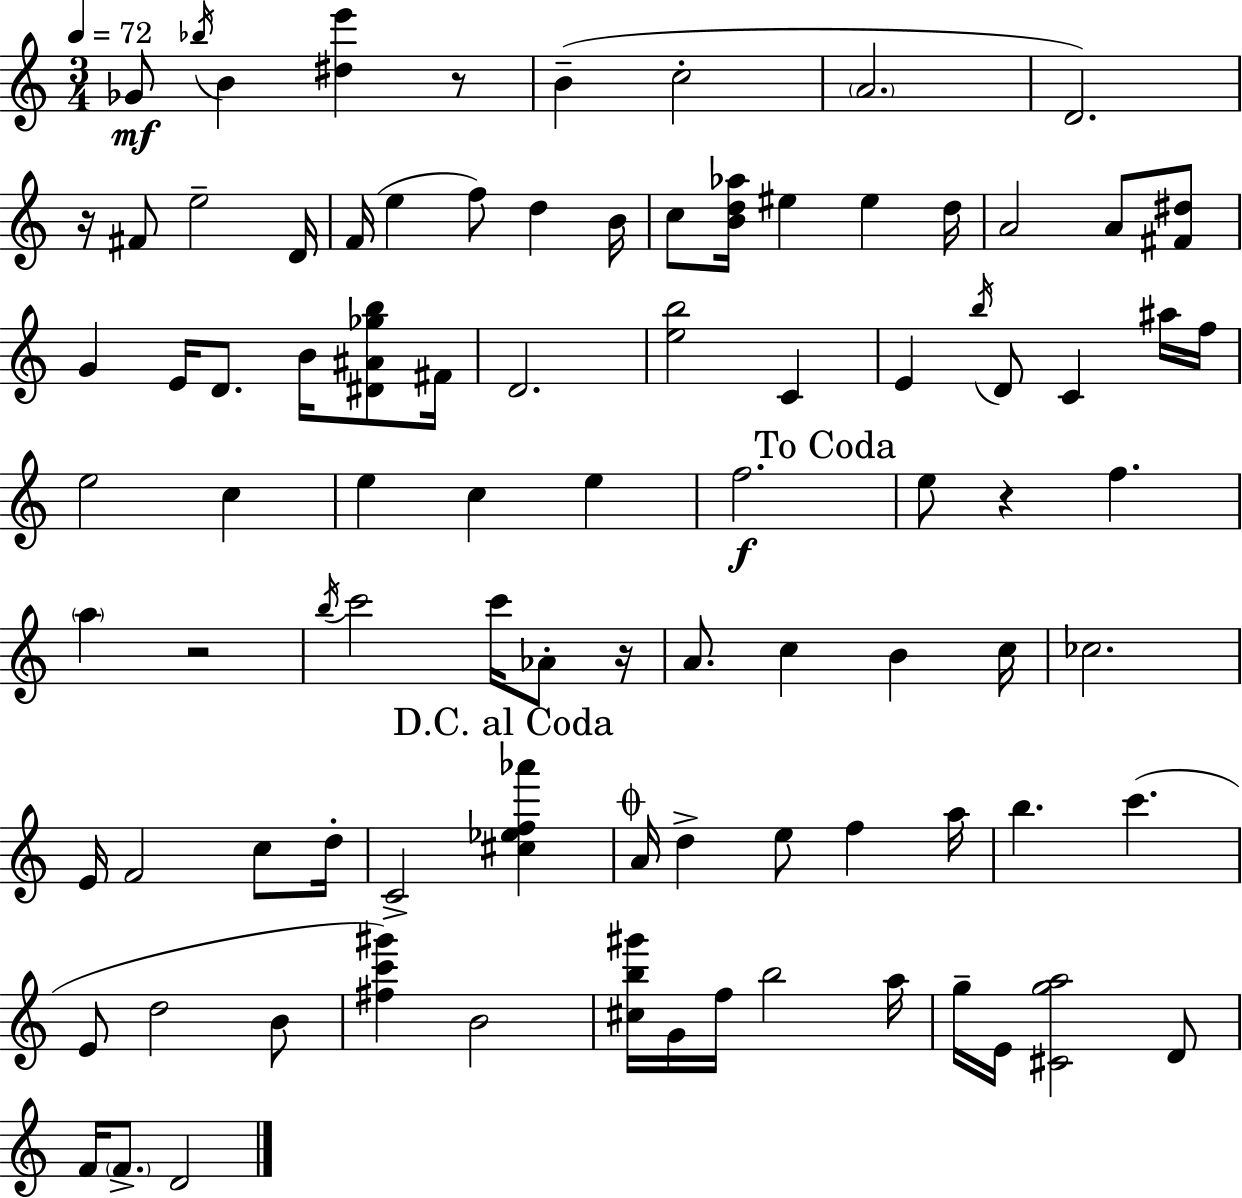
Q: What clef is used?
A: treble